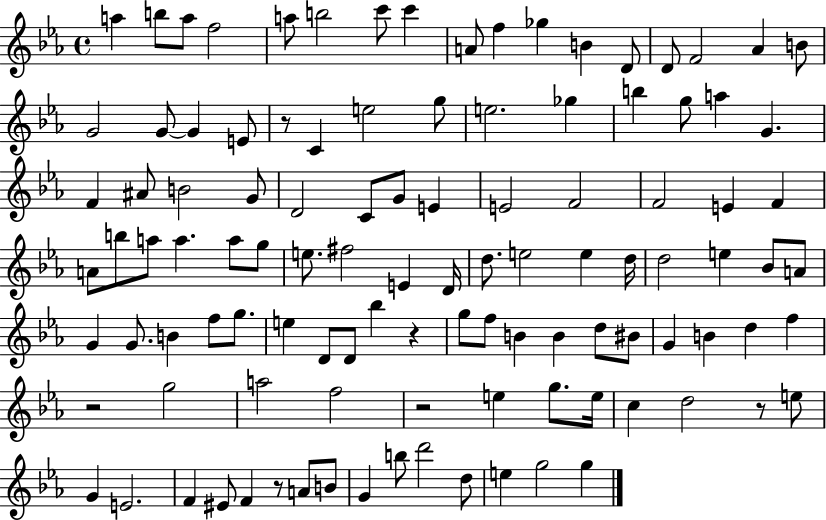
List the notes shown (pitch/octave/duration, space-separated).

A5/q B5/e A5/e F5/h A5/e B5/h C6/e C6/q A4/e F5/q Gb5/q B4/q D4/e D4/e F4/h Ab4/q B4/e G4/h G4/e G4/q E4/e R/e C4/q E5/h G5/e E5/h. Gb5/q B5/q G5/e A5/q G4/q. F4/q A#4/e B4/h G4/e D4/h C4/e G4/e E4/q E4/h F4/h F4/h E4/q F4/q A4/e B5/e A5/e A5/q. A5/e G5/e E5/e. F#5/h E4/q D4/s D5/e. E5/h E5/q D5/s D5/h E5/q Bb4/e A4/e G4/q G4/e. B4/q F5/e G5/e. E5/q D4/e D4/e Bb5/q R/q G5/e F5/e B4/q B4/q D5/e B#4/e G4/q B4/q D5/q F5/q R/h G5/h A5/h F5/h R/h E5/q G5/e. E5/s C5/q D5/h R/e E5/e G4/q E4/h. F4/q E#4/e F4/q R/e A4/e B4/e G4/q B5/e D6/h D5/e E5/q G5/h G5/q